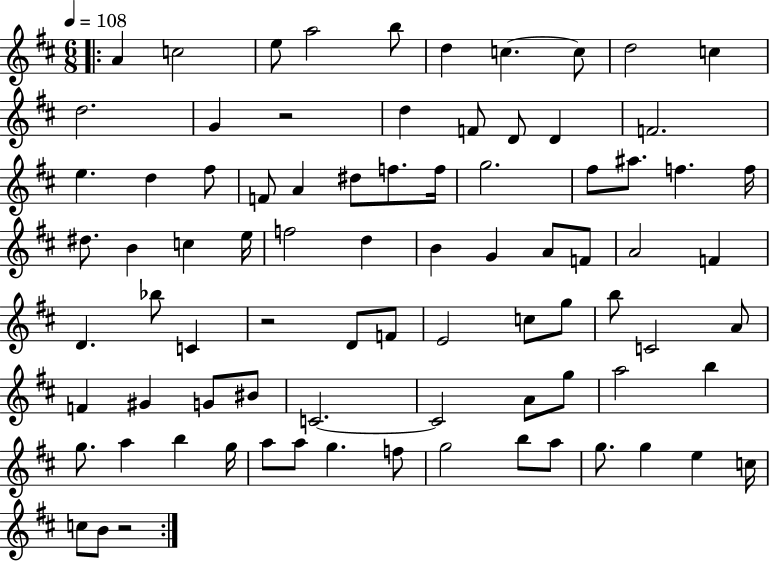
{
  \clef treble
  \numericTimeSignature
  \time 6/8
  \key d \major
  \tempo 4 = 108
  \repeat volta 2 { \bar ".|:" a'4 c''2 | e''8 a''2 b''8 | d''4 c''4.~ c''8 | d''2 c''4 | \break d''2. | g'4 r2 | d''4 f'8 d'8 d'4 | f'2. | \break e''4. d''4 fis''8 | f'8 a'4 dis''8 f''8. f''16 | g''2. | fis''8 ais''8. f''4. f''16 | \break dis''8. b'4 c''4 e''16 | f''2 d''4 | b'4 g'4 a'8 f'8 | a'2 f'4 | \break d'4. bes''8 c'4 | r2 d'8 f'8 | e'2 c''8 g''8 | b''8 c'2 a'8 | \break f'4 gis'4 g'8 bis'8 | c'2.~ | c'2 a'8 g''8 | a''2 b''4 | \break g''8. a''4 b''4 g''16 | a''8 a''8 g''4. f''8 | g''2 b''8 a''8 | g''8. g''4 e''4 c''16 | \break c''8 b'8 r2 | }
}